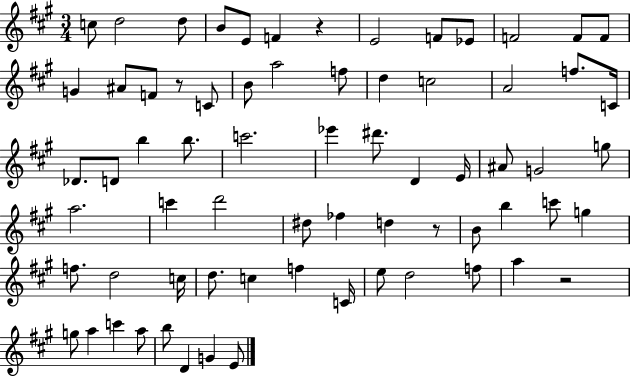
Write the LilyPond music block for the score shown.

{
  \clef treble
  \numericTimeSignature
  \time 3/4
  \key a \major
  c''8 d''2 d''8 | b'8 e'8 f'4 r4 | e'2 f'8 ees'8 | f'2 f'8 f'8 | \break g'4 ais'8 f'8 r8 c'8 | b'8 a''2 f''8 | d''4 c''2 | a'2 f''8. c'16 | \break des'8. d'8 b''4 b''8. | c'''2. | ees'''4 dis'''8. d'4 e'16 | ais'8 g'2 g''8 | \break a''2. | c'''4 d'''2 | dis''8 fes''4 d''4 r8 | b'8 b''4 c'''8 g''4 | \break f''8. d''2 c''16 | d''8. c''4 f''4 c'16 | e''8 d''2 f''8 | a''4 r2 | \break g''8 a''4 c'''4 a''8 | b''8 d'4 g'4 e'8 | \bar "|."
}